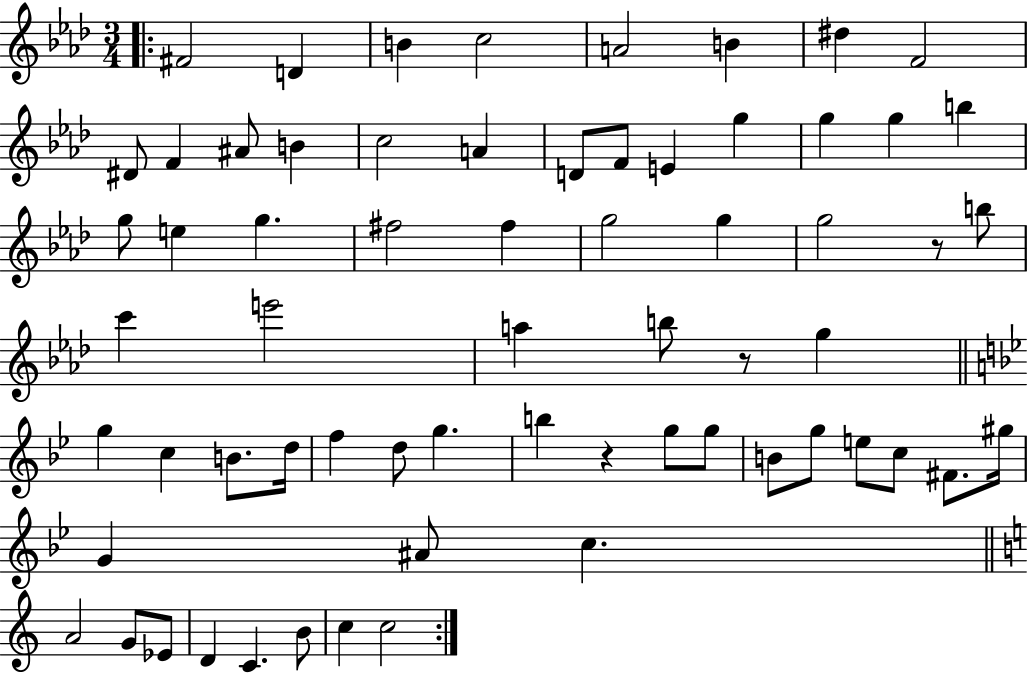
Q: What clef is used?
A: treble